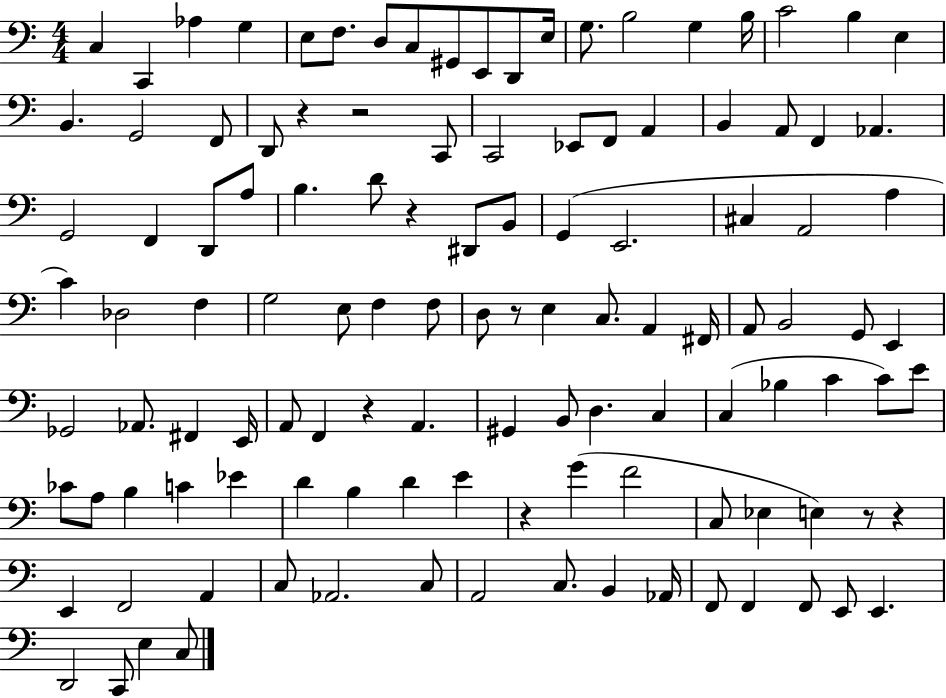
{
  \clef bass
  \numericTimeSignature
  \time 4/4
  \key c \major
  c4 c,4 aes4 g4 | e8 f8. d8 c8 gis,8 e,8 d,8 e16 | g8. b2 g4 b16 | c'2 b4 e4 | \break b,4. g,2 f,8 | d,8 r4 r2 c,8 | c,2 ees,8 f,8 a,4 | b,4 a,8 f,4 aes,4. | \break g,2 f,4 d,8 a8 | b4. d'8 r4 dis,8 b,8 | g,4( e,2. | cis4 a,2 a4 | \break c'4) des2 f4 | g2 e8 f4 f8 | d8 r8 e4 c8. a,4 fis,16 | a,8 b,2 g,8 e,4 | \break ges,2 aes,8. fis,4 e,16 | a,8 f,4 r4 a,4. | gis,4 b,8 d4. c4 | c4( bes4 c'4 c'8) e'8 | \break ces'8 a8 b4 c'4 ees'4 | d'4 b4 d'4 e'4 | r4 g'4( f'2 | c8 ees4 e4) r8 r4 | \break e,4 f,2 a,4 | c8 aes,2. c8 | a,2 c8. b,4 aes,16 | f,8 f,4 f,8 e,8 e,4. | \break d,2 c,8 e4 c8 | \bar "|."
}